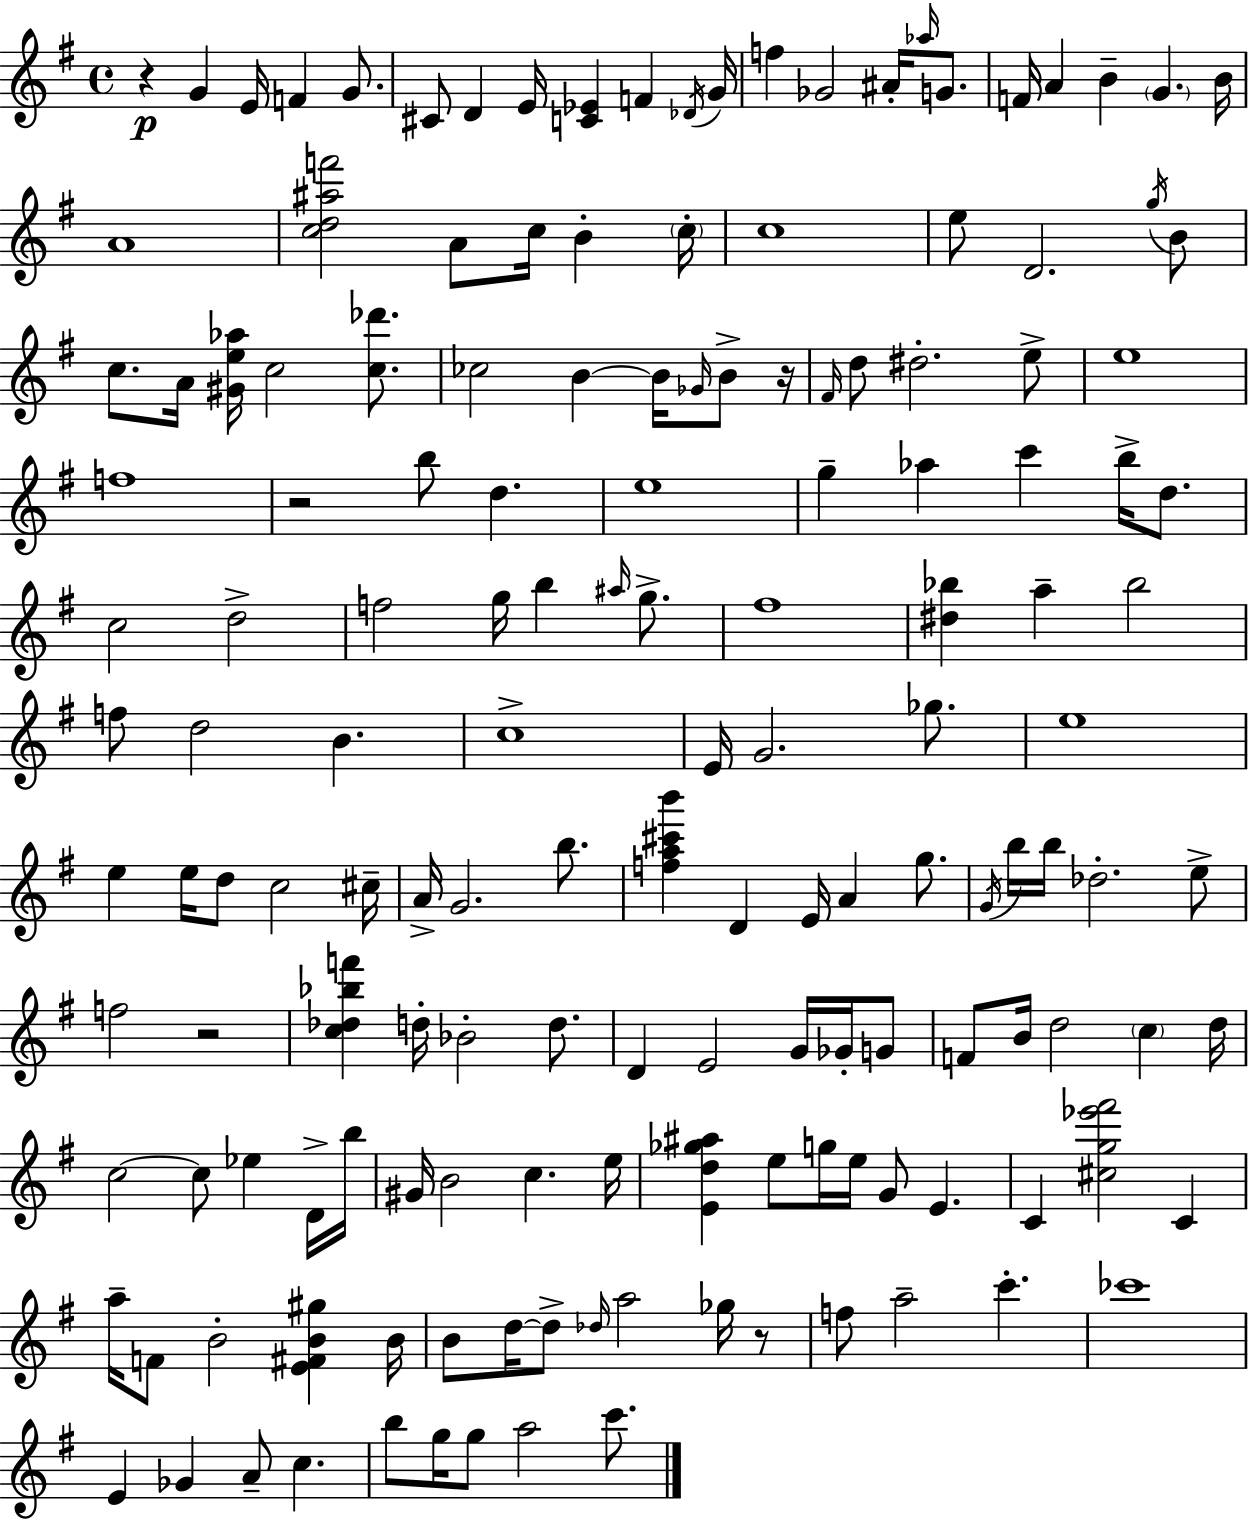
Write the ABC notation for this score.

X:1
T:
M:C
L:1/8
K:Em
!p!z2 G2 E/2 =F2 G3/2 | ^C D2 E/2 [=C_E]2 =F2 {/_D/2} G/2 | =f2 _G4 .^A/2 {_a/2} =G3/2 | =F/2 A2 !tenuto!B2 G3 B/2 |
A8 | [cd^a=f']4 =A c/2 .B2 .c/2 | c8 | e D6 {/g/2} B |
c3/2 A/2 [^Ge_a]/2 c4 [c_d']3/2 | _c4 B2- B/2 {_G/2} !accent!B z/2 | {F/2} d .^d6 !accent!e | e8 |
=f8 | z4 b d3 | e8 | !tenuto!g2 _a2 c'2 !accent!b/2 d3/2 |
c4 !accent!d4 | =f4 g/2 b2 {^a/2} !accent!g3/2 | f8 | [^d_b]2 !tenuto!a2 _b4 |
=f d4 B3 | !accent!c8 | E/2 G6 _g3/2 | e8 |
e2 e/2 d c4 !tenuto!^c/2 | !accent!A/2 G6 b3/2 | [=fa^c'b']2 D2 E/2 A2 g3/2 | {/G/2} b/2 b/2 ._d6 !accent!e |
=f4 z4 | [c_d_b=f']2 .=d/2 ._B4 =d3/2 | D2 E4 G/2 ._G/2 =G | =F B/2 d4 c2 d/2 |
c4- c _e2 !accent!D/2 b/2 | ^G/2 B4 c3 e/2 | [Ed_g^a]2 e =g/2 e/2 =G E3 | C2 [^cg_e'f']4 =C2 |
!tenuto!a/2 =F .B4 [E^FB^g]2 B/2 | B d/2- !accent!d {_d/2} a4 _g/2 z | =f !tenuto!a4 .c'3 | _c'8 |
E2 _G2 !tenuto!A c3 | b g/2 g a4 c'3/2 |]